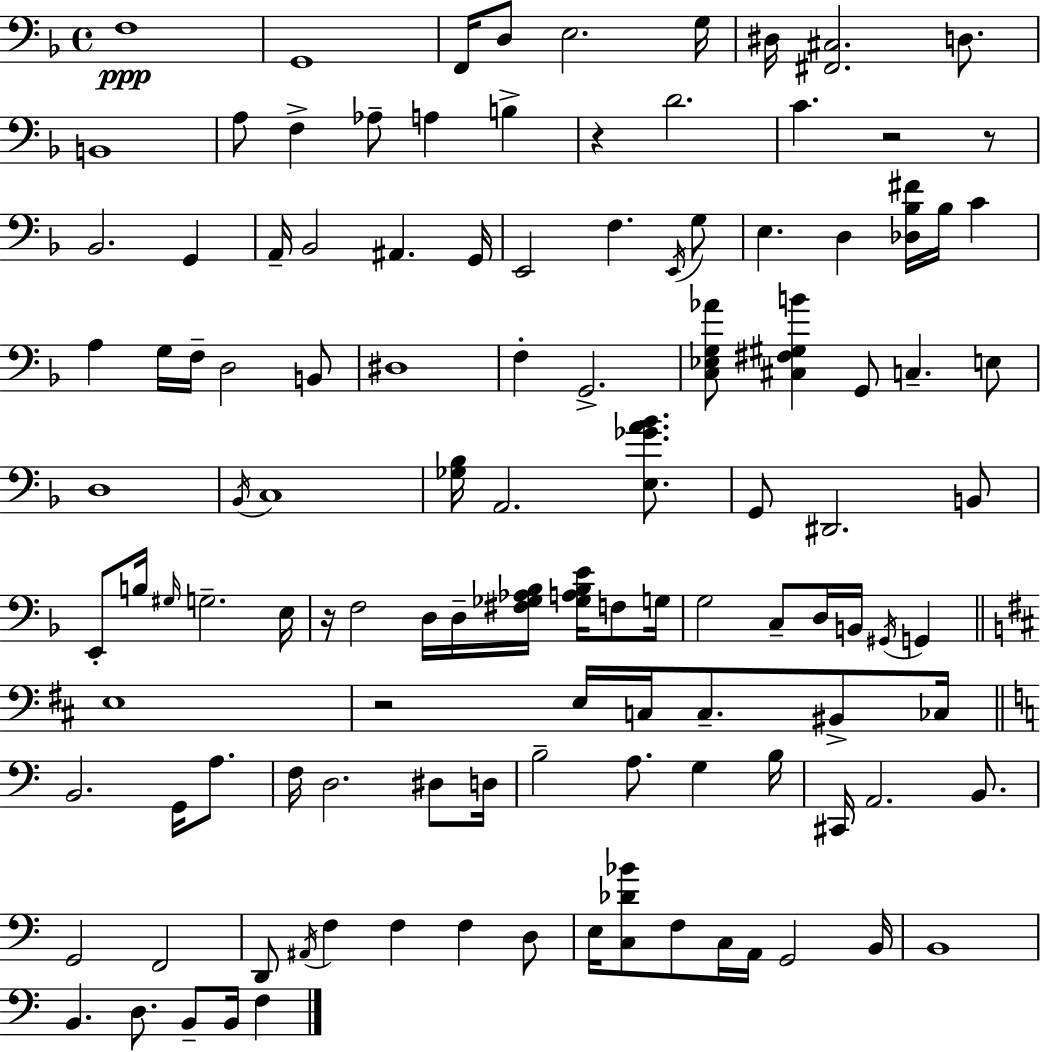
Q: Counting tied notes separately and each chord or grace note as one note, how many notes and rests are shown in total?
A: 118